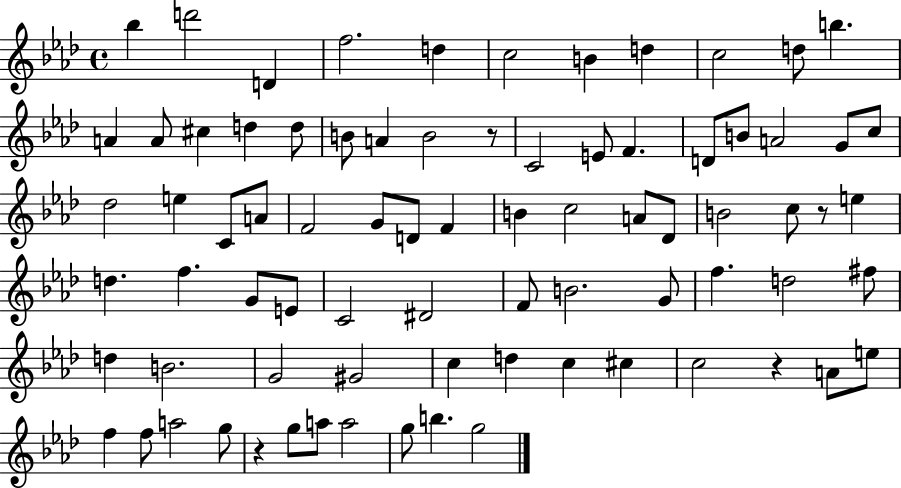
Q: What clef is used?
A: treble